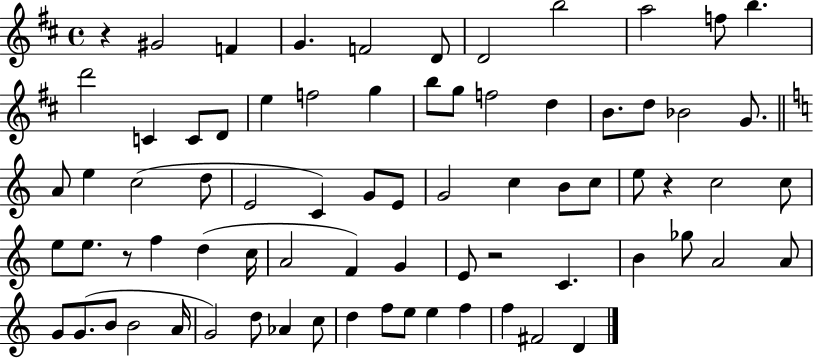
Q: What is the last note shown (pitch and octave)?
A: D4